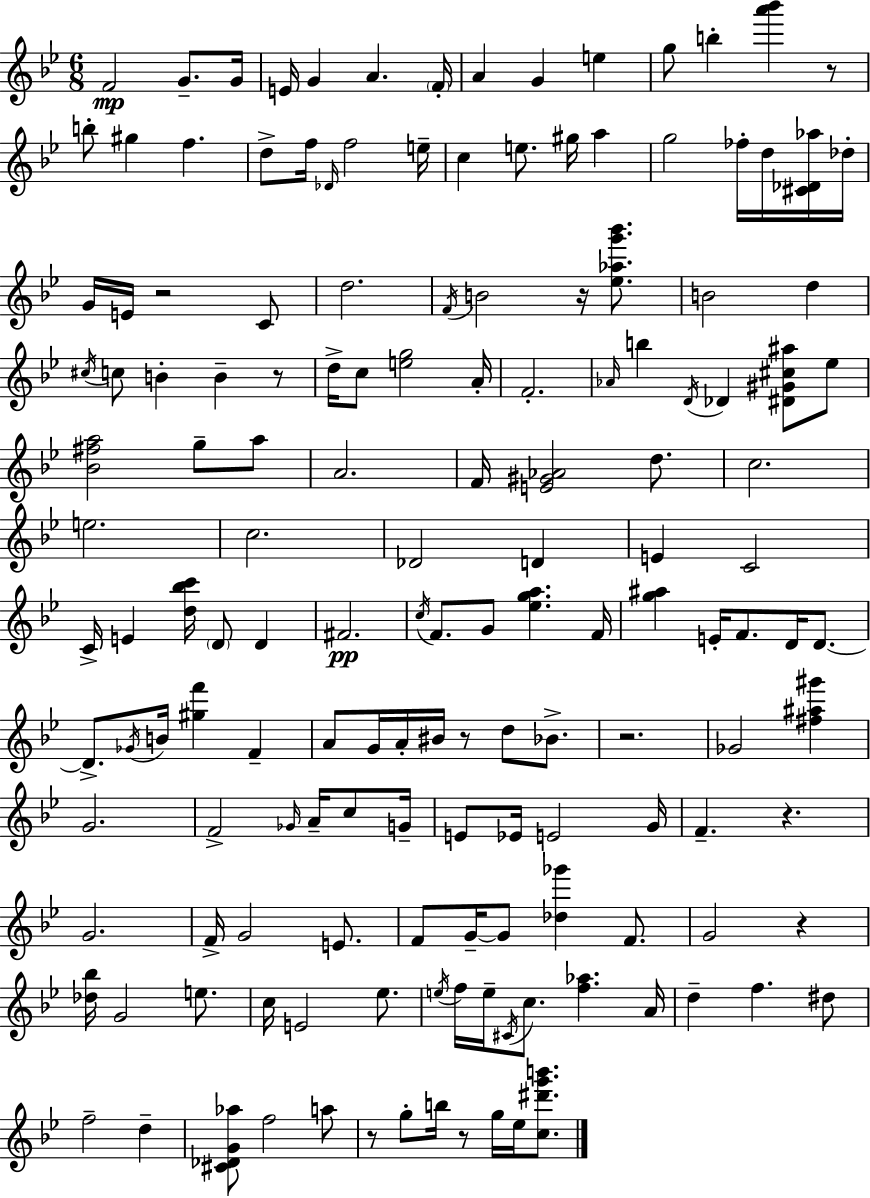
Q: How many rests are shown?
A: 10